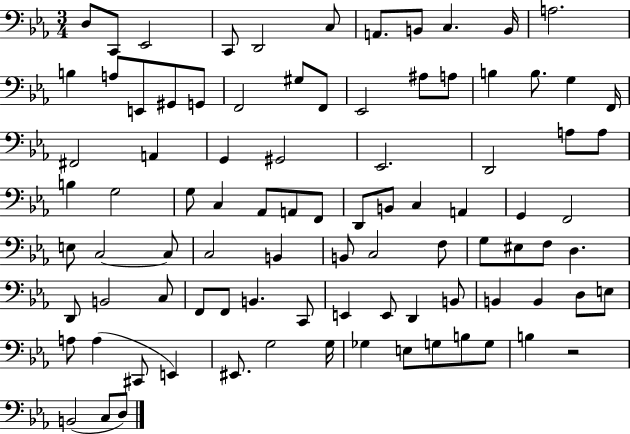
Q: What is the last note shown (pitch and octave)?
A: D3